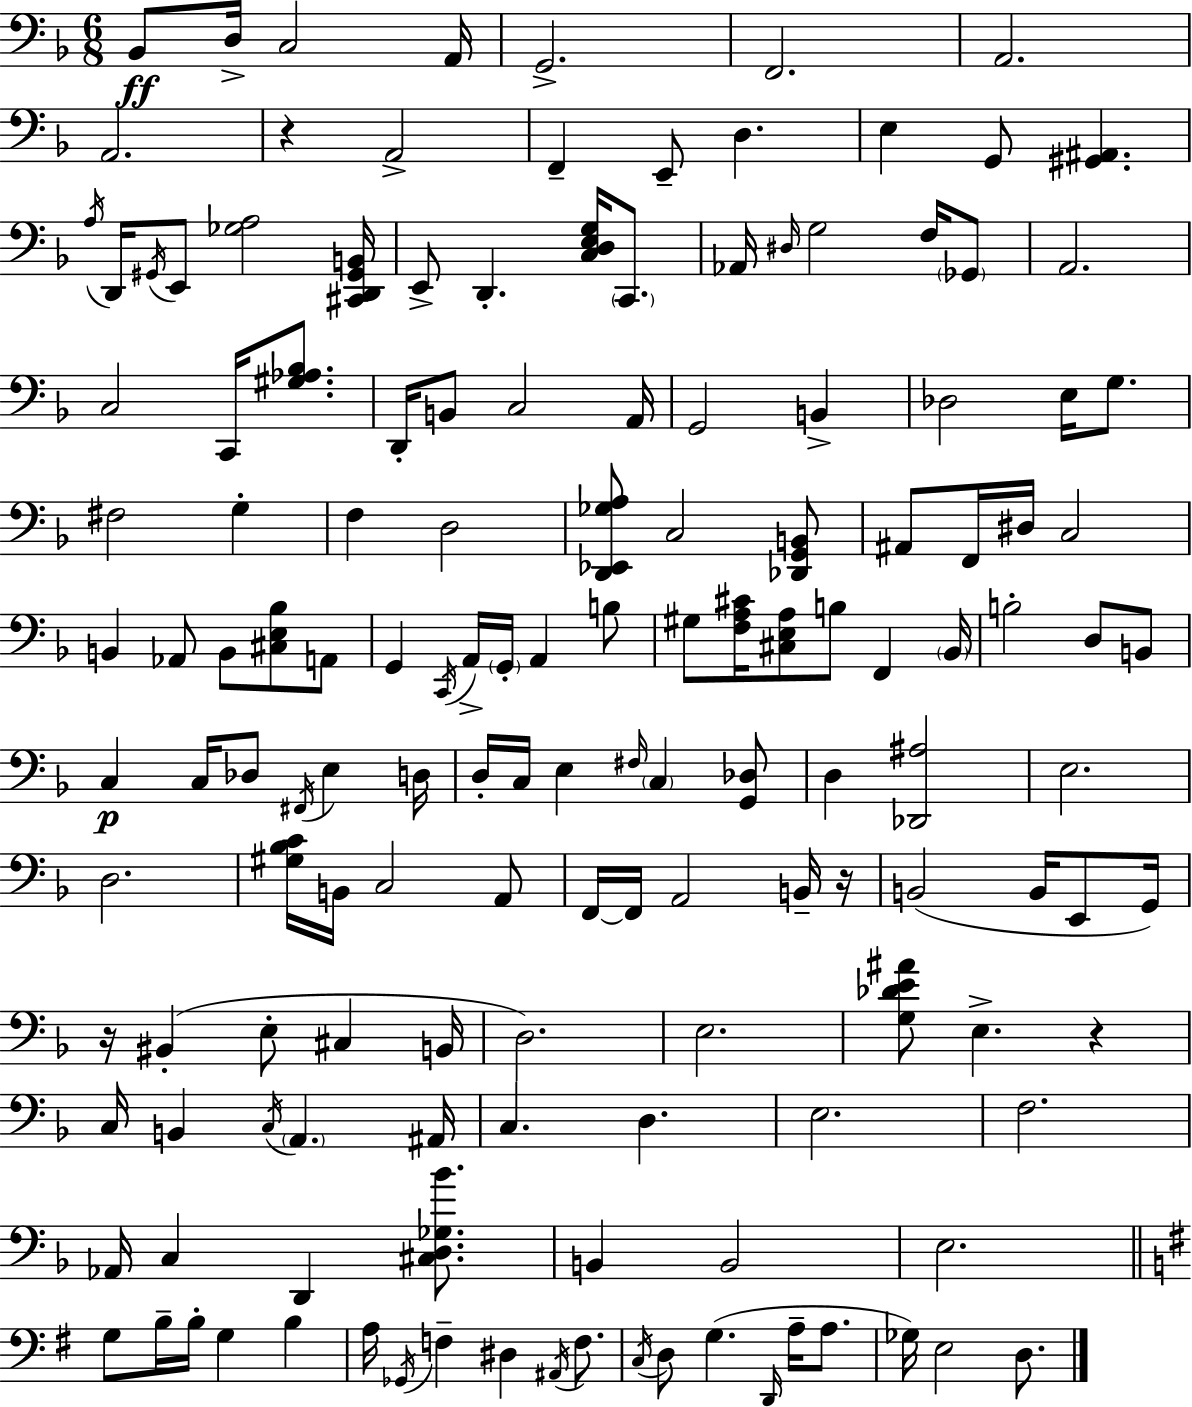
Bb2/e D3/s C3/h A2/s G2/h. F2/h. A2/h. A2/h. R/q A2/h F2/q E2/e D3/q. E3/q G2/e [G#2,A#2]/q. {A3/s} D2/s {G#2/s} E2/e [Gb3,A3]/h [C#2,D2,G#2,B2]/s E2/e D2/q. [C3,D3,E3,G3]/s C2/e. Ab2/s {D#3/s} G3/h F3/s Gb2/e A2/h. C3/h C2/s [G#3,Ab3,Bb3]/e. D2/s B2/e C3/h A2/s G2/h B2/q Db3/h E3/s G3/e. F#3/h G3/q F3/q D3/h [D2,Eb2,Gb3,A3]/e C3/h [Db2,G2,B2]/e A#2/e F2/s D#3/s C3/h B2/q Ab2/e B2/e [C#3,E3,Bb3]/e A2/e G2/q {C2/s} A2/s G2/s A2/q B3/e G#3/e [F3,A3,C#4]/s [C#3,E3,A3]/e B3/e F2/q Bb2/s B3/h D3/e B2/e C3/q C3/s Db3/e {F#2/s} E3/q D3/s D3/s C3/s E3/q {F#3/s} C3/q [G2,Db3]/e D3/q [Db2,A#3]/h E3/h. D3/h. [G#3,Bb3,C4]/s B2/s C3/h A2/e F2/s F2/s A2/h B2/s R/s B2/h B2/s E2/e G2/s R/s B#2/q E3/e C#3/q B2/s D3/h. E3/h. [G3,Db4,E4,A#4]/e E3/q. R/q C3/s B2/q {C3/s} A2/q. A#2/s C3/q. D3/q. E3/h. F3/h. Ab2/s C3/q D2/q [C#3,D3,Gb3,Bb4]/e. B2/q B2/h E3/h. G3/e B3/s B3/s G3/q B3/q A3/s {Gb2/s} F3/q D#3/q {A#2/s} F3/e. {C3/s} D3/e G3/q. {D2/s} A3/s A3/e. Gb3/s E3/h D3/e.